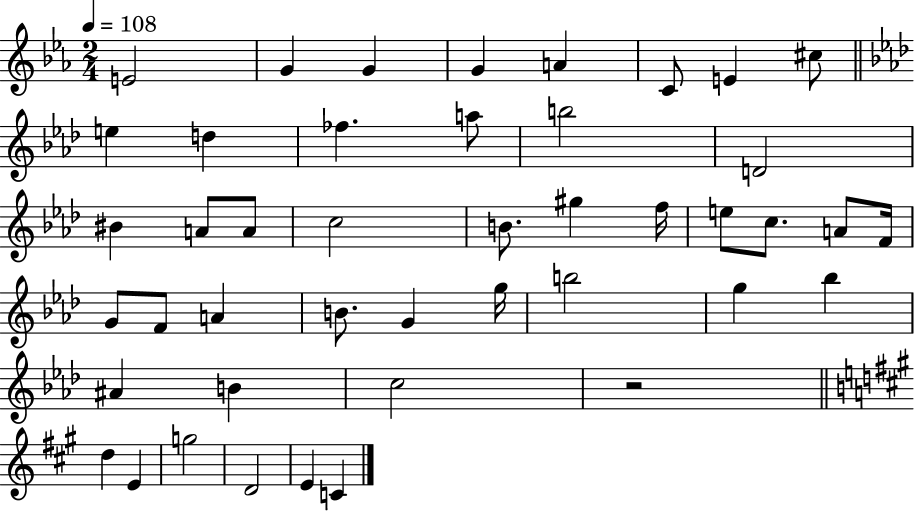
E4/h G4/q G4/q G4/q A4/q C4/e E4/q C#5/e E5/q D5/q Fb5/q. A5/e B5/h D4/h B#4/q A4/e A4/e C5/h B4/e. G#5/q F5/s E5/e C5/e. A4/e F4/s G4/e F4/e A4/q B4/e. G4/q G5/s B5/h G5/q Bb5/q A#4/q B4/q C5/h R/h D5/q E4/q G5/h D4/h E4/q C4/q